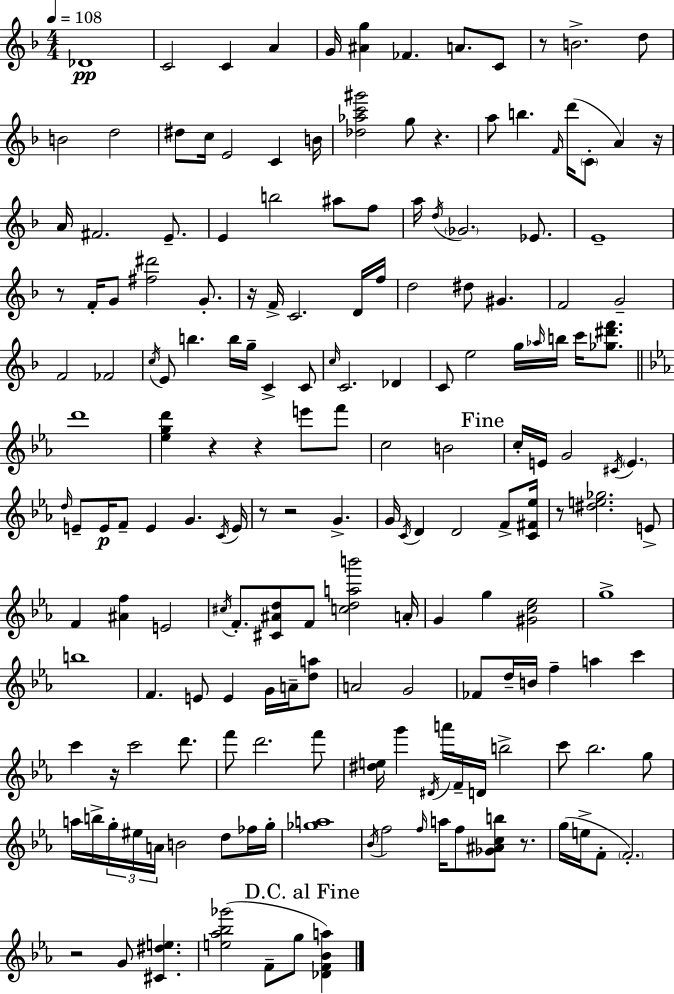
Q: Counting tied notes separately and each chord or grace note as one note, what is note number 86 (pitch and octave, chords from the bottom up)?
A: E4